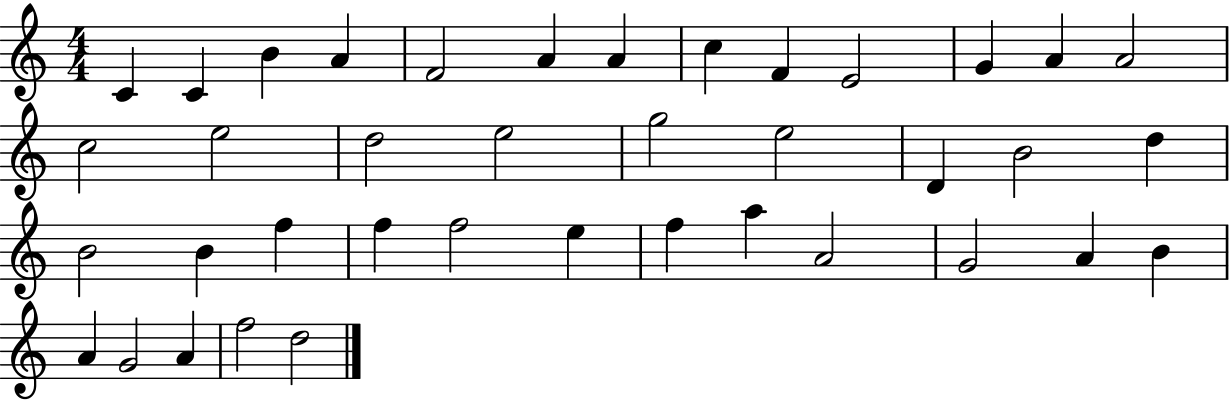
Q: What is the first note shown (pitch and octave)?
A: C4